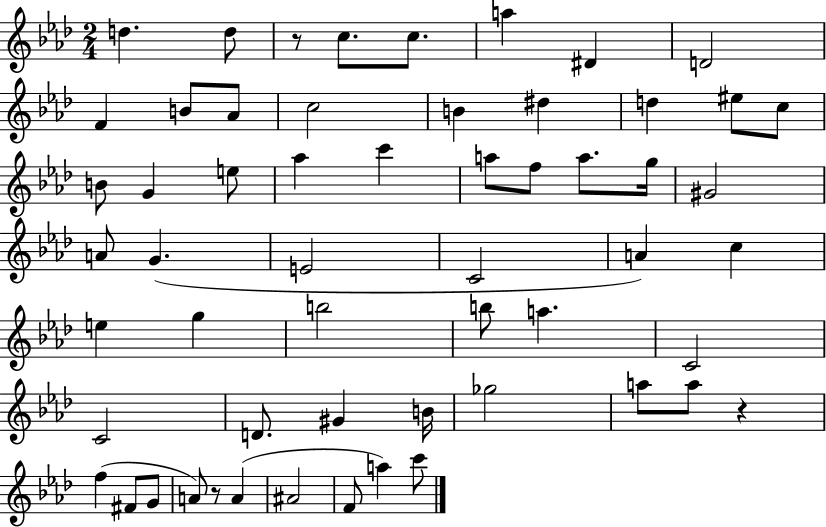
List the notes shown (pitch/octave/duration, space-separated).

D5/q. D5/e R/e C5/e. C5/e. A5/q D#4/q D4/h F4/q B4/e Ab4/e C5/h B4/q D#5/q D5/q E#5/e C5/e B4/e G4/q E5/e Ab5/q C6/q A5/e F5/e A5/e. G5/s G#4/h A4/e G4/q. E4/h C4/h A4/q C5/q E5/q G5/q B5/h B5/e A5/q. C4/h C4/h D4/e. G#4/q B4/s Gb5/h A5/e A5/e R/q F5/q F#4/e G4/e A4/e R/e A4/q A#4/h F4/e A5/q C6/e